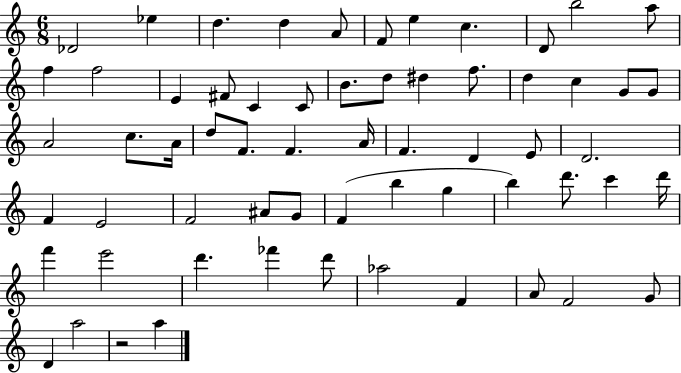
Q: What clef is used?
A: treble